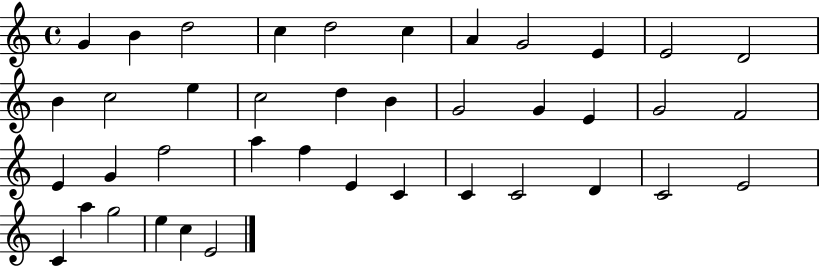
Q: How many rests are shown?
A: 0